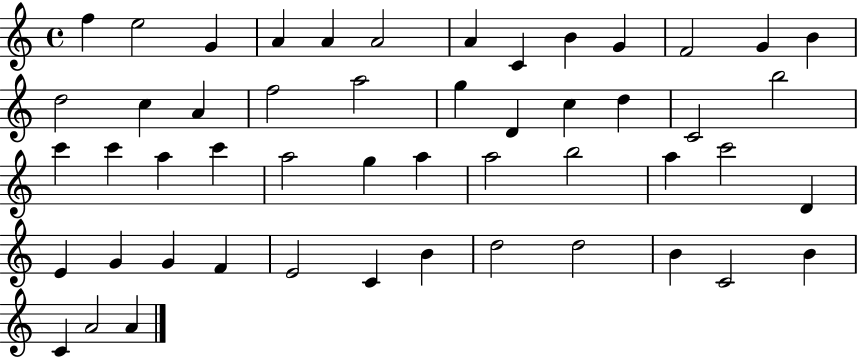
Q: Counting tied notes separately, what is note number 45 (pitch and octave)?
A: D5